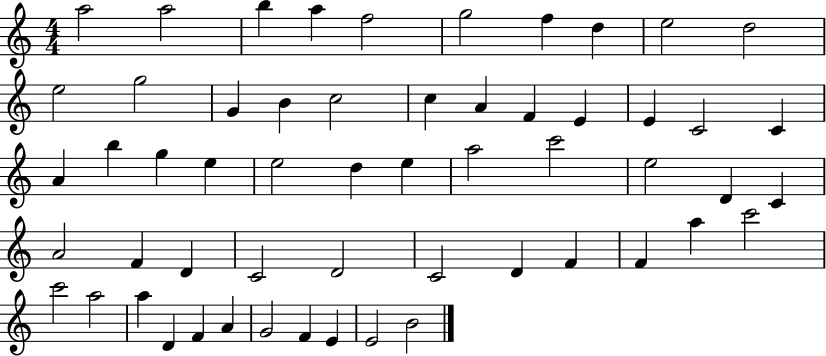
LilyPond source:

{
  \clef treble
  \numericTimeSignature
  \time 4/4
  \key c \major
  a''2 a''2 | b''4 a''4 f''2 | g''2 f''4 d''4 | e''2 d''2 | \break e''2 g''2 | g'4 b'4 c''2 | c''4 a'4 f'4 e'4 | e'4 c'2 c'4 | \break a'4 b''4 g''4 e''4 | e''2 d''4 e''4 | a''2 c'''2 | e''2 d'4 c'4 | \break a'2 f'4 d'4 | c'2 d'2 | c'2 d'4 f'4 | f'4 a''4 c'''2 | \break c'''2 a''2 | a''4 d'4 f'4 a'4 | g'2 f'4 e'4 | e'2 b'2 | \break \bar "|."
}